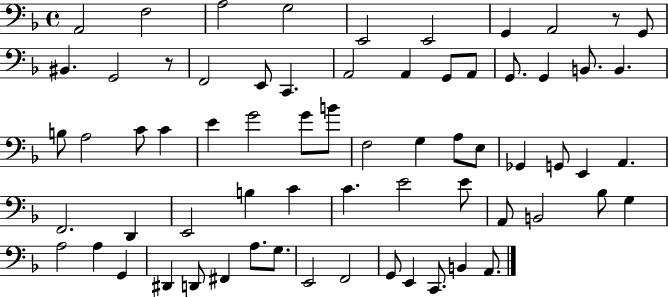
A2/h F3/h A3/h G3/h E2/h E2/h G2/q A2/h R/e G2/e B#2/q. G2/h R/e F2/h E2/e C2/q. A2/h A2/q G2/e A2/e G2/e. G2/q B2/e. B2/q. B3/e A3/h C4/e C4/q E4/q G4/h G4/e B4/e F3/h G3/q A3/e E3/e Gb2/q G2/e E2/q A2/q. F2/h. D2/q E2/h B3/q C4/q C4/q. E4/h E4/e A2/e B2/h Bb3/e G3/q A3/h A3/q G2/q D#2/q D2/e F#2/q A3/e. G3/e. E2/h F2/h G2/e E2/q C2/e. B2/q A2/e.